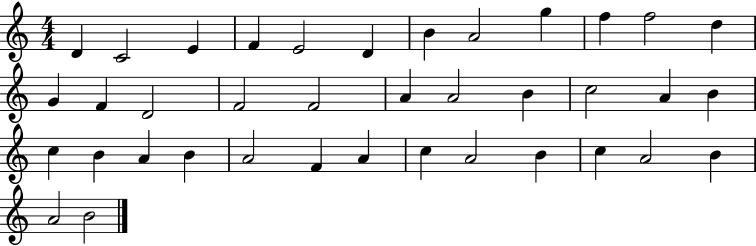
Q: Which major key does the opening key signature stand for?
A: C major